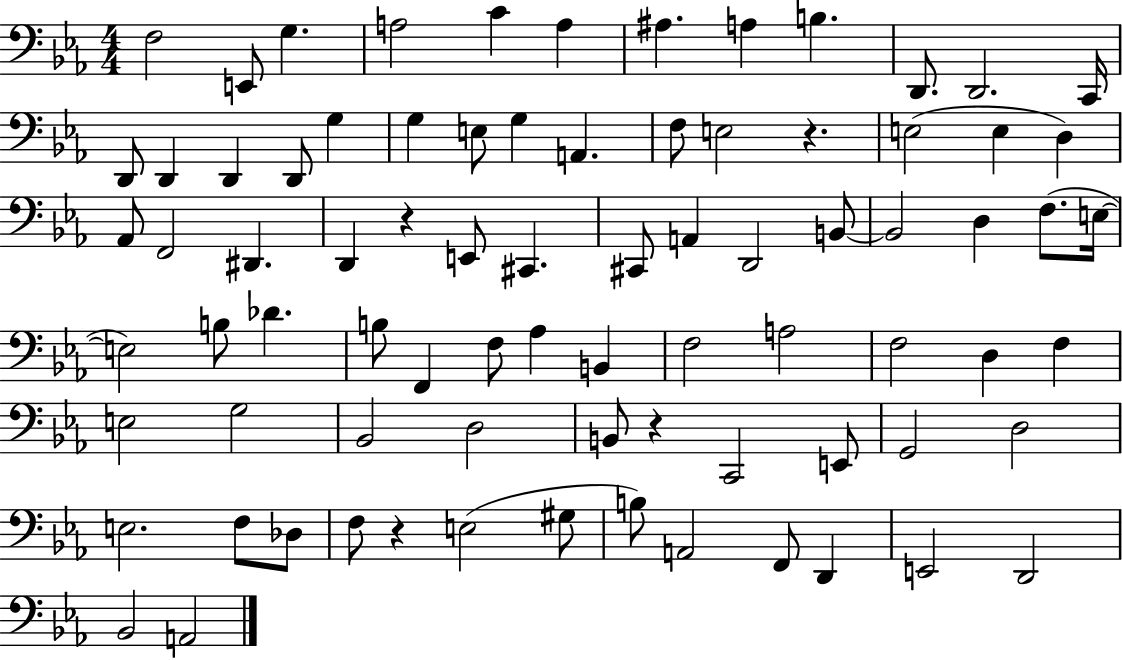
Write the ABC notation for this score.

X:1
T:
M:4/4
L:1/8
K:Eb clef=bass
F,4 =E,, G,3 | =A,4 C2 =A,2 | ^A,3 =A,2 =B,3 | D,,3/2 D,,6 C,,/2 |
D,, D,,2 D,,2 D,, G,2 | G,2 =E, G,2 =A,,3 | F, =E,4 z3 | (=E,4 =E,2 D,2) |
A,, F,,4 ^D,,3 | D,,2 z2 =E,, ^C,,3 | ^C,, =A,,2 D,,4 =B,,- | =B,,4 D,2 (F,3/2 =E,/2- |
=E,4) =B, _D3 | =B, F,,2 F, A,2 =B,,2 | F,4 =A,4 | F,4 D,2 F,2 |
=E,4 G,4 | B,,4 D,4 | =B,, z2 C,,4 =E,, | G,,4 D,4 |
=E,6 F, _D, | F, z2 (=E,4 ^G, | =B,) =A,,4 F,, D,,2 | =E,,4 D,,4 |
B,,4 =A,,4 |]